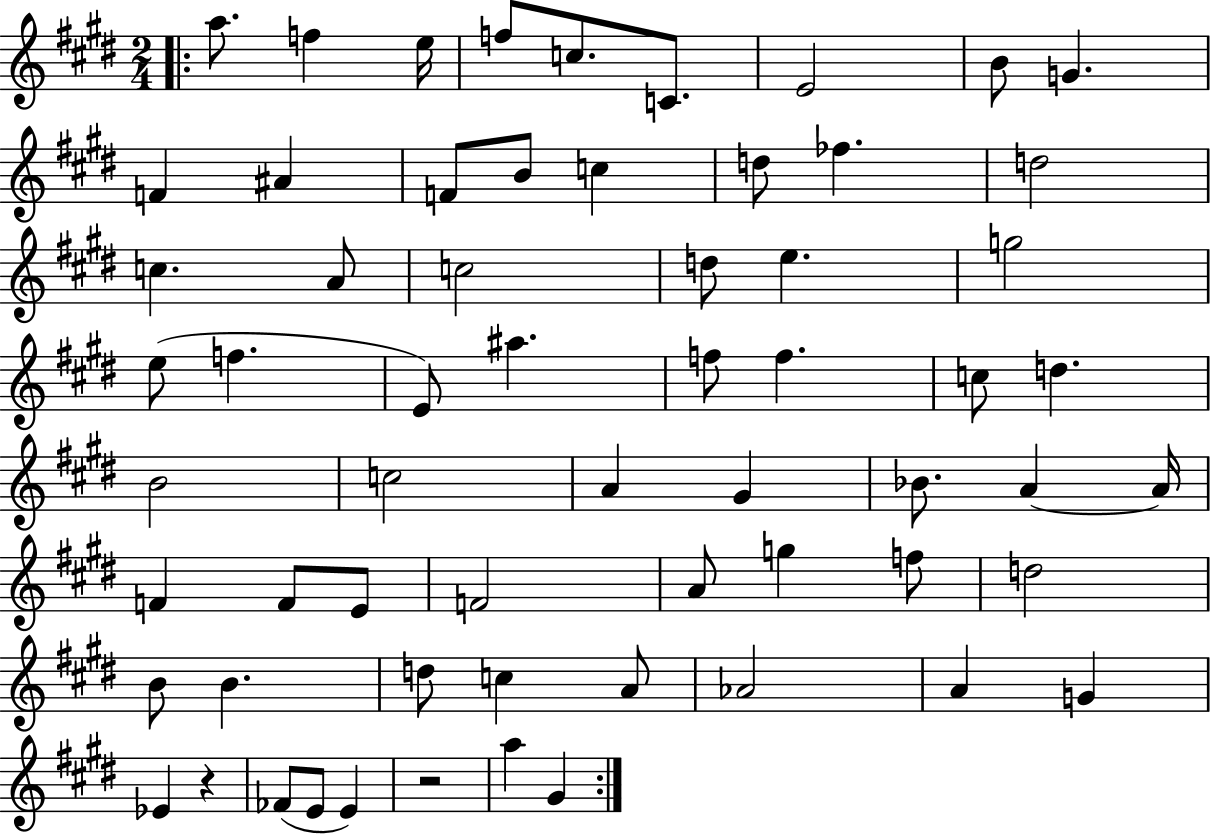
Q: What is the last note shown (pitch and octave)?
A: G#4